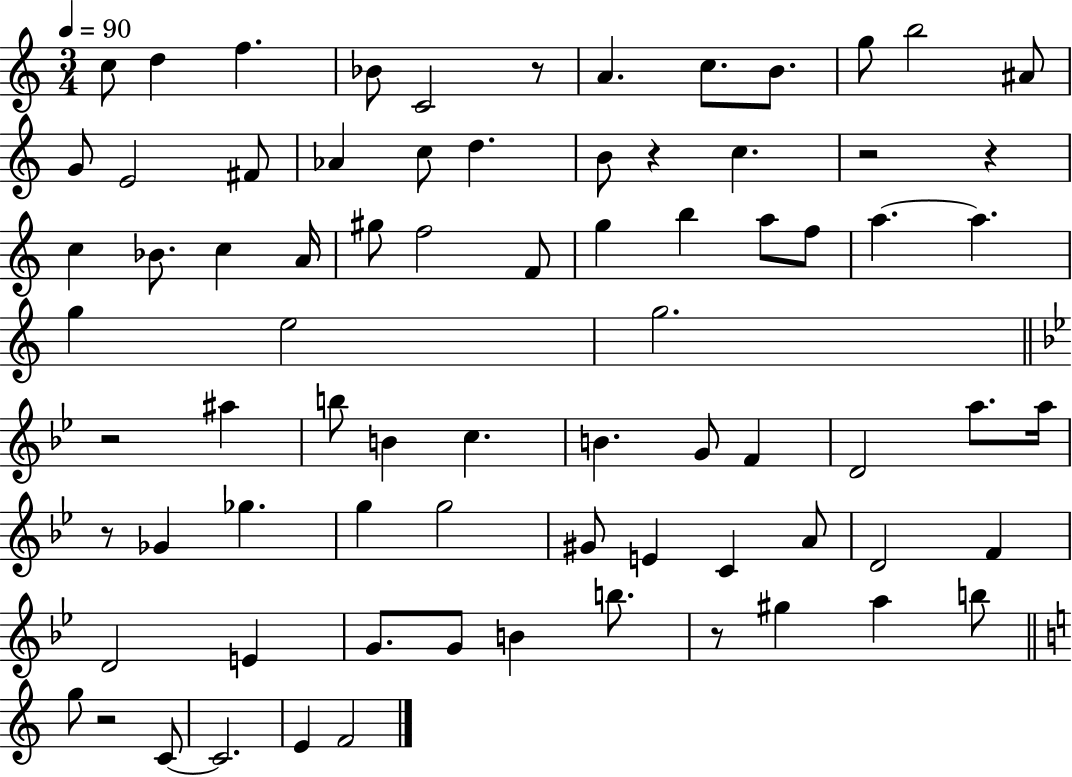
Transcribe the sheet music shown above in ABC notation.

X:1
T:
M:3/4
L:1/8
Q:1/4=90
K:C
c d2 f3 | _B C4 z | A3 c3/2 B3/2 | g b4 ^A |
G E4 ^F | _A2 c d3 | B z2 c3 | z4 z2 |
c2 _B3/2 c2 A/2 | ^g f4 F | g2 b2 a f | a3- a3 |
g2 e4 | g6 ||
K:Bb
z4 ^a2 | =b =B2 c3 | =B3 G F2 | D4 a3/2 a/2 |
z _G2 _g3 | g2 g4 | ^G =E2 C2 A | D4 F2 |
D4 =E2 | G3/2 G =B2 =b3/2 | z ^g2 a2 =b ||
K:C
g z4 C- | C6 | E2 F4 |]